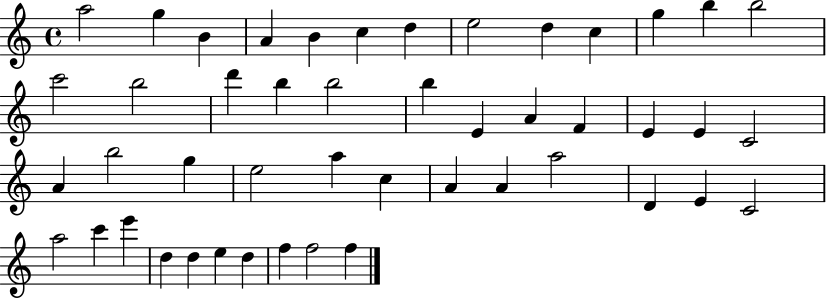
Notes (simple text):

A5/h G5/q B4/q A4/q B4/q C5/q D5/q E5/h D5/q C5/q G5/q B5/q B5/h C6/h B5/h D6/q B5/q B5/h B5/q E4/q A4/q F4/q E4/q E4/q C4/h A4/q B5/h G5/q E5/h A5/q C5/q A4/q A4/q A5/h D4/q E4/q C4/h A5/h C6/q E6/q D5/q D5/q E5/q D5/q F5/q F5/h F5/q